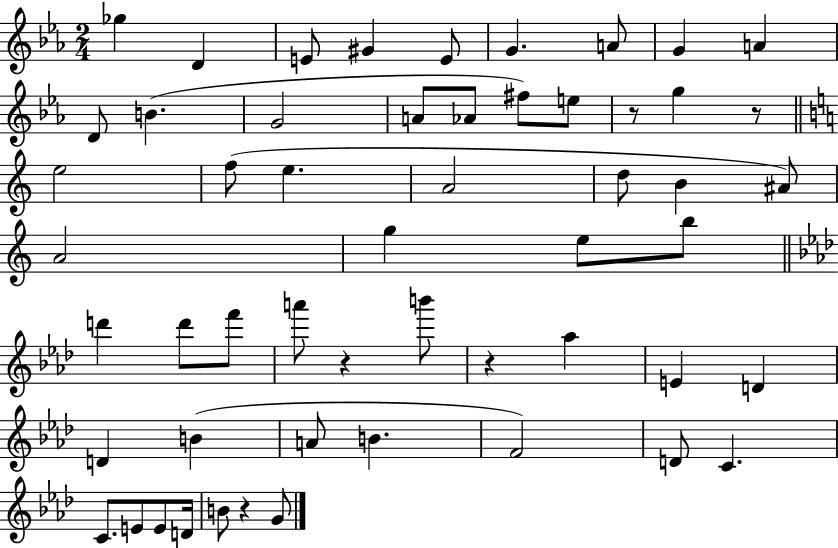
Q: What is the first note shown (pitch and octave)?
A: Gb5